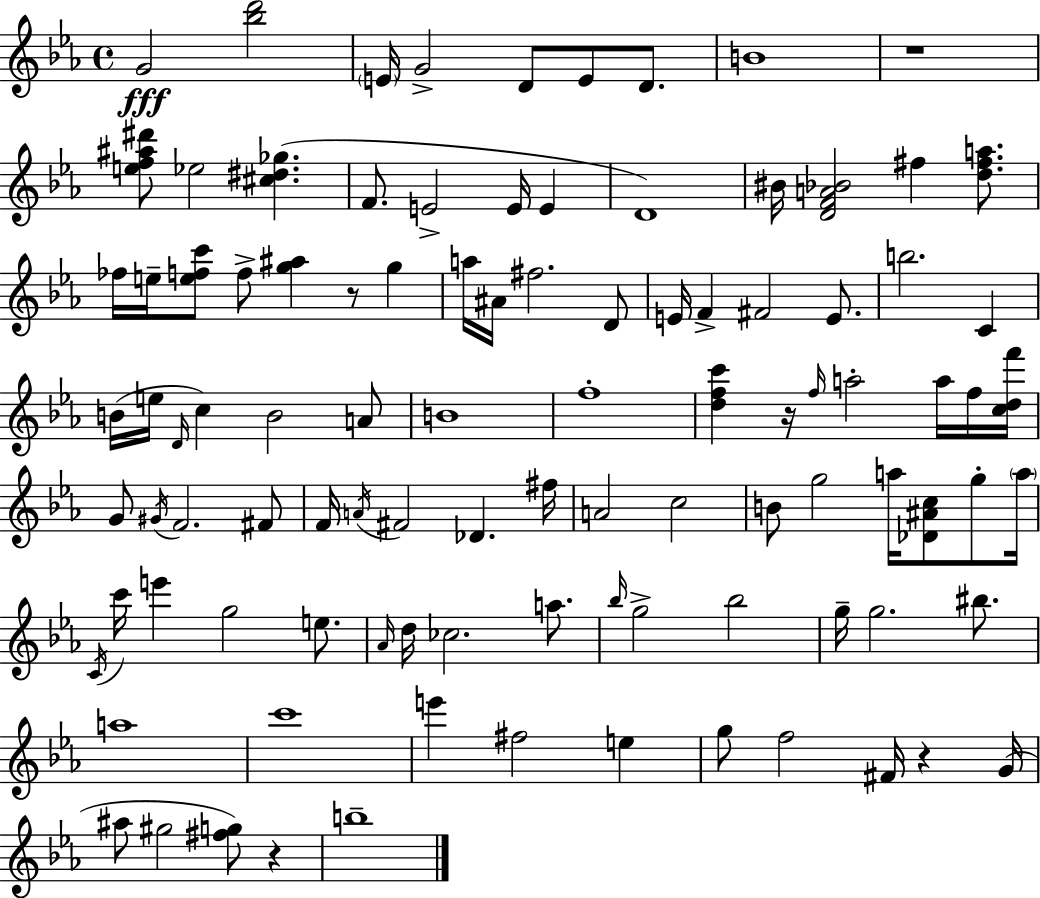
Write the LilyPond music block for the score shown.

{
  \clef treble
  \time 4/4
  \defaultTimeSignature
  \key ees \major
  g'2\fff <bes'' d'''>2 | \parenthesize e'16 g'2-> d'8 e'8 d'8. | b'1 | r1 | \break <e'' f'' ais'' dis'''>8 ees''2 <cis'' dis'' ges''>4.( | f'8. e'2-> e'16 e'4 | d'1) | bis'16 <d' f' a' bes'>2 fis''4 <d'' fis'' a''>8. | \break fes''16 e''16-- <e'' f'' c'''>8 f''8-> <g'' ais''>4 r8 g''4 | a''16 ais'16 fis''2. d'8 | e'16 f'4-> fis'2 e'8. | b''2. c'4 | \break b'16( e''16 \grace { d'16 }) c''4 b'2 a'8 | b'1 | f''1-. | <d'' f'' c'''>4 r16 \grace { f''16 } a''2-. a''16 f''16 <c'' d'' f'''>16 | \break g'8 \acciaccatura { gis'16 } f'2. fis'8 | f'16 \acciaccatura { a'16 } fis'2 des'4. fis''16 | a'2 c''2 | b'8 g''2 a''16 <des' ais' c''>8 g''8-. \parenthesize a''16 | \break \acciaccatura { c'16 } c'''16 e'''4 g''2 e''8. | \grace { aes'16 } d''16 ces''2. a''8. | \grace { bes''16 } g''2-> bes''2 | g''16-- g''2. bis''8. | \break a''1 | c'''1 | e'''4 fis''2 e''4 | g''8 f''2 fis'16 r4 g'16( | \break ais''8 gis''2 <fis'' g''>8) r4 | b''1-- | \bar "|."
}